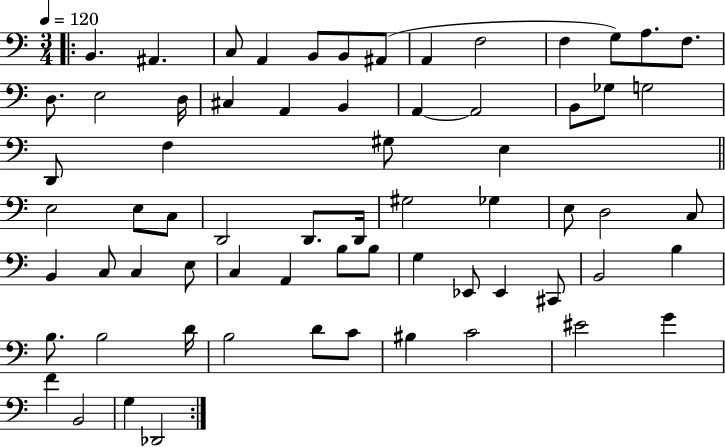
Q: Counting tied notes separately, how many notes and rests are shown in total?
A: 67